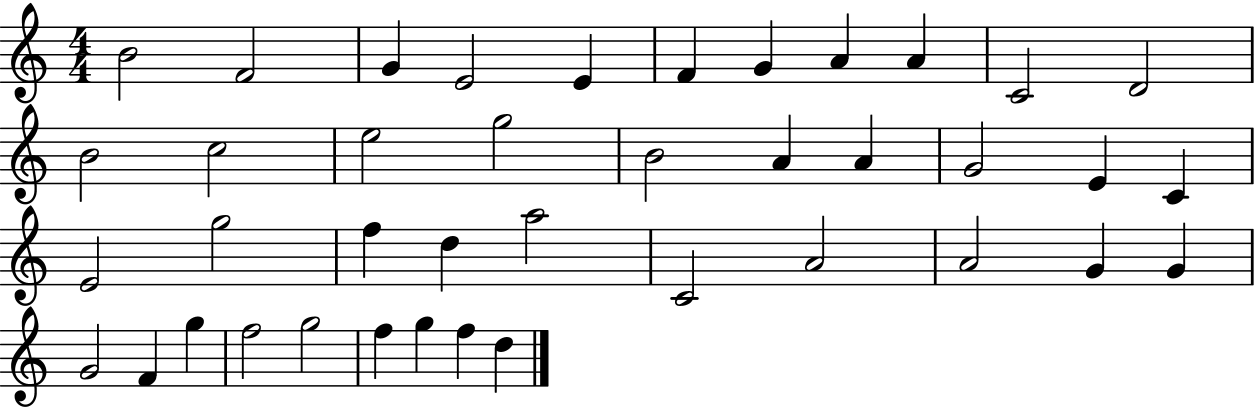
B4/h F4/h G4/q E4/h E4/q F4/q G4/q A4/q A4/q C4/h D4/h B4/h C5/h E5/h G5/h B4/h A4/q A4/q G4/h E4/q C4/q E4/h G5/h F5/q D5/q A5/h C4/h A4/h A4/h G4/q G4/q G4/h F4/q G5/q F5/h G5/h F5/q G5/q F5/q D5/q